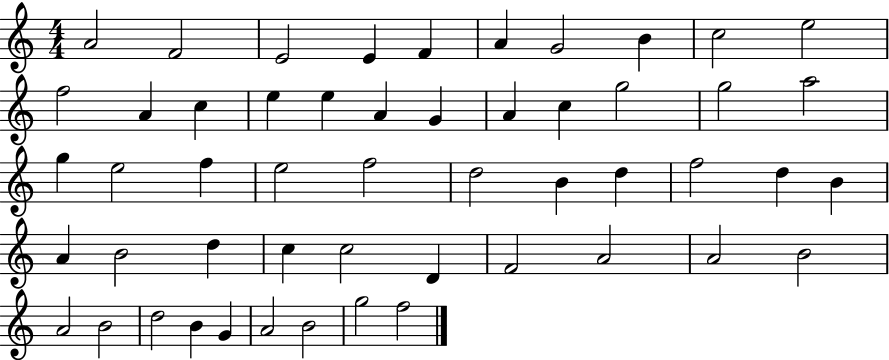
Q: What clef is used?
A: treble